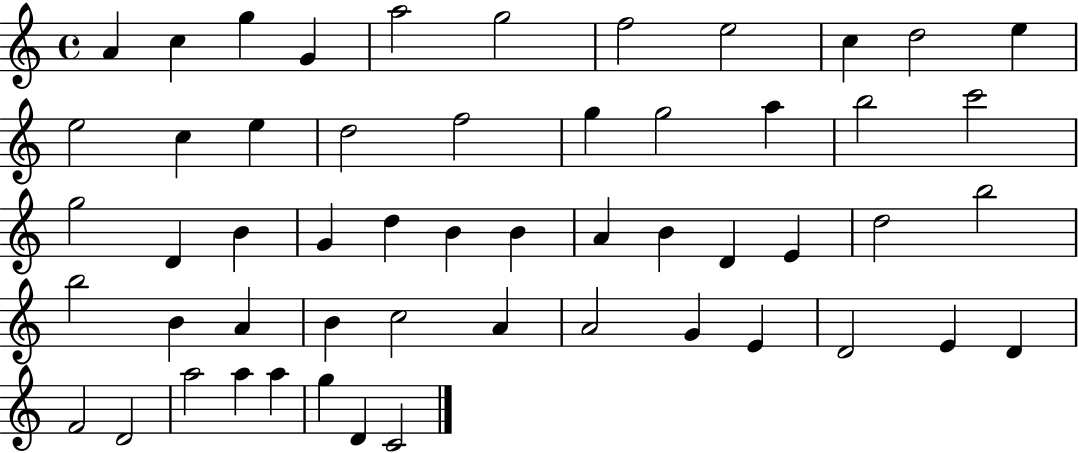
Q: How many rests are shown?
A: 0